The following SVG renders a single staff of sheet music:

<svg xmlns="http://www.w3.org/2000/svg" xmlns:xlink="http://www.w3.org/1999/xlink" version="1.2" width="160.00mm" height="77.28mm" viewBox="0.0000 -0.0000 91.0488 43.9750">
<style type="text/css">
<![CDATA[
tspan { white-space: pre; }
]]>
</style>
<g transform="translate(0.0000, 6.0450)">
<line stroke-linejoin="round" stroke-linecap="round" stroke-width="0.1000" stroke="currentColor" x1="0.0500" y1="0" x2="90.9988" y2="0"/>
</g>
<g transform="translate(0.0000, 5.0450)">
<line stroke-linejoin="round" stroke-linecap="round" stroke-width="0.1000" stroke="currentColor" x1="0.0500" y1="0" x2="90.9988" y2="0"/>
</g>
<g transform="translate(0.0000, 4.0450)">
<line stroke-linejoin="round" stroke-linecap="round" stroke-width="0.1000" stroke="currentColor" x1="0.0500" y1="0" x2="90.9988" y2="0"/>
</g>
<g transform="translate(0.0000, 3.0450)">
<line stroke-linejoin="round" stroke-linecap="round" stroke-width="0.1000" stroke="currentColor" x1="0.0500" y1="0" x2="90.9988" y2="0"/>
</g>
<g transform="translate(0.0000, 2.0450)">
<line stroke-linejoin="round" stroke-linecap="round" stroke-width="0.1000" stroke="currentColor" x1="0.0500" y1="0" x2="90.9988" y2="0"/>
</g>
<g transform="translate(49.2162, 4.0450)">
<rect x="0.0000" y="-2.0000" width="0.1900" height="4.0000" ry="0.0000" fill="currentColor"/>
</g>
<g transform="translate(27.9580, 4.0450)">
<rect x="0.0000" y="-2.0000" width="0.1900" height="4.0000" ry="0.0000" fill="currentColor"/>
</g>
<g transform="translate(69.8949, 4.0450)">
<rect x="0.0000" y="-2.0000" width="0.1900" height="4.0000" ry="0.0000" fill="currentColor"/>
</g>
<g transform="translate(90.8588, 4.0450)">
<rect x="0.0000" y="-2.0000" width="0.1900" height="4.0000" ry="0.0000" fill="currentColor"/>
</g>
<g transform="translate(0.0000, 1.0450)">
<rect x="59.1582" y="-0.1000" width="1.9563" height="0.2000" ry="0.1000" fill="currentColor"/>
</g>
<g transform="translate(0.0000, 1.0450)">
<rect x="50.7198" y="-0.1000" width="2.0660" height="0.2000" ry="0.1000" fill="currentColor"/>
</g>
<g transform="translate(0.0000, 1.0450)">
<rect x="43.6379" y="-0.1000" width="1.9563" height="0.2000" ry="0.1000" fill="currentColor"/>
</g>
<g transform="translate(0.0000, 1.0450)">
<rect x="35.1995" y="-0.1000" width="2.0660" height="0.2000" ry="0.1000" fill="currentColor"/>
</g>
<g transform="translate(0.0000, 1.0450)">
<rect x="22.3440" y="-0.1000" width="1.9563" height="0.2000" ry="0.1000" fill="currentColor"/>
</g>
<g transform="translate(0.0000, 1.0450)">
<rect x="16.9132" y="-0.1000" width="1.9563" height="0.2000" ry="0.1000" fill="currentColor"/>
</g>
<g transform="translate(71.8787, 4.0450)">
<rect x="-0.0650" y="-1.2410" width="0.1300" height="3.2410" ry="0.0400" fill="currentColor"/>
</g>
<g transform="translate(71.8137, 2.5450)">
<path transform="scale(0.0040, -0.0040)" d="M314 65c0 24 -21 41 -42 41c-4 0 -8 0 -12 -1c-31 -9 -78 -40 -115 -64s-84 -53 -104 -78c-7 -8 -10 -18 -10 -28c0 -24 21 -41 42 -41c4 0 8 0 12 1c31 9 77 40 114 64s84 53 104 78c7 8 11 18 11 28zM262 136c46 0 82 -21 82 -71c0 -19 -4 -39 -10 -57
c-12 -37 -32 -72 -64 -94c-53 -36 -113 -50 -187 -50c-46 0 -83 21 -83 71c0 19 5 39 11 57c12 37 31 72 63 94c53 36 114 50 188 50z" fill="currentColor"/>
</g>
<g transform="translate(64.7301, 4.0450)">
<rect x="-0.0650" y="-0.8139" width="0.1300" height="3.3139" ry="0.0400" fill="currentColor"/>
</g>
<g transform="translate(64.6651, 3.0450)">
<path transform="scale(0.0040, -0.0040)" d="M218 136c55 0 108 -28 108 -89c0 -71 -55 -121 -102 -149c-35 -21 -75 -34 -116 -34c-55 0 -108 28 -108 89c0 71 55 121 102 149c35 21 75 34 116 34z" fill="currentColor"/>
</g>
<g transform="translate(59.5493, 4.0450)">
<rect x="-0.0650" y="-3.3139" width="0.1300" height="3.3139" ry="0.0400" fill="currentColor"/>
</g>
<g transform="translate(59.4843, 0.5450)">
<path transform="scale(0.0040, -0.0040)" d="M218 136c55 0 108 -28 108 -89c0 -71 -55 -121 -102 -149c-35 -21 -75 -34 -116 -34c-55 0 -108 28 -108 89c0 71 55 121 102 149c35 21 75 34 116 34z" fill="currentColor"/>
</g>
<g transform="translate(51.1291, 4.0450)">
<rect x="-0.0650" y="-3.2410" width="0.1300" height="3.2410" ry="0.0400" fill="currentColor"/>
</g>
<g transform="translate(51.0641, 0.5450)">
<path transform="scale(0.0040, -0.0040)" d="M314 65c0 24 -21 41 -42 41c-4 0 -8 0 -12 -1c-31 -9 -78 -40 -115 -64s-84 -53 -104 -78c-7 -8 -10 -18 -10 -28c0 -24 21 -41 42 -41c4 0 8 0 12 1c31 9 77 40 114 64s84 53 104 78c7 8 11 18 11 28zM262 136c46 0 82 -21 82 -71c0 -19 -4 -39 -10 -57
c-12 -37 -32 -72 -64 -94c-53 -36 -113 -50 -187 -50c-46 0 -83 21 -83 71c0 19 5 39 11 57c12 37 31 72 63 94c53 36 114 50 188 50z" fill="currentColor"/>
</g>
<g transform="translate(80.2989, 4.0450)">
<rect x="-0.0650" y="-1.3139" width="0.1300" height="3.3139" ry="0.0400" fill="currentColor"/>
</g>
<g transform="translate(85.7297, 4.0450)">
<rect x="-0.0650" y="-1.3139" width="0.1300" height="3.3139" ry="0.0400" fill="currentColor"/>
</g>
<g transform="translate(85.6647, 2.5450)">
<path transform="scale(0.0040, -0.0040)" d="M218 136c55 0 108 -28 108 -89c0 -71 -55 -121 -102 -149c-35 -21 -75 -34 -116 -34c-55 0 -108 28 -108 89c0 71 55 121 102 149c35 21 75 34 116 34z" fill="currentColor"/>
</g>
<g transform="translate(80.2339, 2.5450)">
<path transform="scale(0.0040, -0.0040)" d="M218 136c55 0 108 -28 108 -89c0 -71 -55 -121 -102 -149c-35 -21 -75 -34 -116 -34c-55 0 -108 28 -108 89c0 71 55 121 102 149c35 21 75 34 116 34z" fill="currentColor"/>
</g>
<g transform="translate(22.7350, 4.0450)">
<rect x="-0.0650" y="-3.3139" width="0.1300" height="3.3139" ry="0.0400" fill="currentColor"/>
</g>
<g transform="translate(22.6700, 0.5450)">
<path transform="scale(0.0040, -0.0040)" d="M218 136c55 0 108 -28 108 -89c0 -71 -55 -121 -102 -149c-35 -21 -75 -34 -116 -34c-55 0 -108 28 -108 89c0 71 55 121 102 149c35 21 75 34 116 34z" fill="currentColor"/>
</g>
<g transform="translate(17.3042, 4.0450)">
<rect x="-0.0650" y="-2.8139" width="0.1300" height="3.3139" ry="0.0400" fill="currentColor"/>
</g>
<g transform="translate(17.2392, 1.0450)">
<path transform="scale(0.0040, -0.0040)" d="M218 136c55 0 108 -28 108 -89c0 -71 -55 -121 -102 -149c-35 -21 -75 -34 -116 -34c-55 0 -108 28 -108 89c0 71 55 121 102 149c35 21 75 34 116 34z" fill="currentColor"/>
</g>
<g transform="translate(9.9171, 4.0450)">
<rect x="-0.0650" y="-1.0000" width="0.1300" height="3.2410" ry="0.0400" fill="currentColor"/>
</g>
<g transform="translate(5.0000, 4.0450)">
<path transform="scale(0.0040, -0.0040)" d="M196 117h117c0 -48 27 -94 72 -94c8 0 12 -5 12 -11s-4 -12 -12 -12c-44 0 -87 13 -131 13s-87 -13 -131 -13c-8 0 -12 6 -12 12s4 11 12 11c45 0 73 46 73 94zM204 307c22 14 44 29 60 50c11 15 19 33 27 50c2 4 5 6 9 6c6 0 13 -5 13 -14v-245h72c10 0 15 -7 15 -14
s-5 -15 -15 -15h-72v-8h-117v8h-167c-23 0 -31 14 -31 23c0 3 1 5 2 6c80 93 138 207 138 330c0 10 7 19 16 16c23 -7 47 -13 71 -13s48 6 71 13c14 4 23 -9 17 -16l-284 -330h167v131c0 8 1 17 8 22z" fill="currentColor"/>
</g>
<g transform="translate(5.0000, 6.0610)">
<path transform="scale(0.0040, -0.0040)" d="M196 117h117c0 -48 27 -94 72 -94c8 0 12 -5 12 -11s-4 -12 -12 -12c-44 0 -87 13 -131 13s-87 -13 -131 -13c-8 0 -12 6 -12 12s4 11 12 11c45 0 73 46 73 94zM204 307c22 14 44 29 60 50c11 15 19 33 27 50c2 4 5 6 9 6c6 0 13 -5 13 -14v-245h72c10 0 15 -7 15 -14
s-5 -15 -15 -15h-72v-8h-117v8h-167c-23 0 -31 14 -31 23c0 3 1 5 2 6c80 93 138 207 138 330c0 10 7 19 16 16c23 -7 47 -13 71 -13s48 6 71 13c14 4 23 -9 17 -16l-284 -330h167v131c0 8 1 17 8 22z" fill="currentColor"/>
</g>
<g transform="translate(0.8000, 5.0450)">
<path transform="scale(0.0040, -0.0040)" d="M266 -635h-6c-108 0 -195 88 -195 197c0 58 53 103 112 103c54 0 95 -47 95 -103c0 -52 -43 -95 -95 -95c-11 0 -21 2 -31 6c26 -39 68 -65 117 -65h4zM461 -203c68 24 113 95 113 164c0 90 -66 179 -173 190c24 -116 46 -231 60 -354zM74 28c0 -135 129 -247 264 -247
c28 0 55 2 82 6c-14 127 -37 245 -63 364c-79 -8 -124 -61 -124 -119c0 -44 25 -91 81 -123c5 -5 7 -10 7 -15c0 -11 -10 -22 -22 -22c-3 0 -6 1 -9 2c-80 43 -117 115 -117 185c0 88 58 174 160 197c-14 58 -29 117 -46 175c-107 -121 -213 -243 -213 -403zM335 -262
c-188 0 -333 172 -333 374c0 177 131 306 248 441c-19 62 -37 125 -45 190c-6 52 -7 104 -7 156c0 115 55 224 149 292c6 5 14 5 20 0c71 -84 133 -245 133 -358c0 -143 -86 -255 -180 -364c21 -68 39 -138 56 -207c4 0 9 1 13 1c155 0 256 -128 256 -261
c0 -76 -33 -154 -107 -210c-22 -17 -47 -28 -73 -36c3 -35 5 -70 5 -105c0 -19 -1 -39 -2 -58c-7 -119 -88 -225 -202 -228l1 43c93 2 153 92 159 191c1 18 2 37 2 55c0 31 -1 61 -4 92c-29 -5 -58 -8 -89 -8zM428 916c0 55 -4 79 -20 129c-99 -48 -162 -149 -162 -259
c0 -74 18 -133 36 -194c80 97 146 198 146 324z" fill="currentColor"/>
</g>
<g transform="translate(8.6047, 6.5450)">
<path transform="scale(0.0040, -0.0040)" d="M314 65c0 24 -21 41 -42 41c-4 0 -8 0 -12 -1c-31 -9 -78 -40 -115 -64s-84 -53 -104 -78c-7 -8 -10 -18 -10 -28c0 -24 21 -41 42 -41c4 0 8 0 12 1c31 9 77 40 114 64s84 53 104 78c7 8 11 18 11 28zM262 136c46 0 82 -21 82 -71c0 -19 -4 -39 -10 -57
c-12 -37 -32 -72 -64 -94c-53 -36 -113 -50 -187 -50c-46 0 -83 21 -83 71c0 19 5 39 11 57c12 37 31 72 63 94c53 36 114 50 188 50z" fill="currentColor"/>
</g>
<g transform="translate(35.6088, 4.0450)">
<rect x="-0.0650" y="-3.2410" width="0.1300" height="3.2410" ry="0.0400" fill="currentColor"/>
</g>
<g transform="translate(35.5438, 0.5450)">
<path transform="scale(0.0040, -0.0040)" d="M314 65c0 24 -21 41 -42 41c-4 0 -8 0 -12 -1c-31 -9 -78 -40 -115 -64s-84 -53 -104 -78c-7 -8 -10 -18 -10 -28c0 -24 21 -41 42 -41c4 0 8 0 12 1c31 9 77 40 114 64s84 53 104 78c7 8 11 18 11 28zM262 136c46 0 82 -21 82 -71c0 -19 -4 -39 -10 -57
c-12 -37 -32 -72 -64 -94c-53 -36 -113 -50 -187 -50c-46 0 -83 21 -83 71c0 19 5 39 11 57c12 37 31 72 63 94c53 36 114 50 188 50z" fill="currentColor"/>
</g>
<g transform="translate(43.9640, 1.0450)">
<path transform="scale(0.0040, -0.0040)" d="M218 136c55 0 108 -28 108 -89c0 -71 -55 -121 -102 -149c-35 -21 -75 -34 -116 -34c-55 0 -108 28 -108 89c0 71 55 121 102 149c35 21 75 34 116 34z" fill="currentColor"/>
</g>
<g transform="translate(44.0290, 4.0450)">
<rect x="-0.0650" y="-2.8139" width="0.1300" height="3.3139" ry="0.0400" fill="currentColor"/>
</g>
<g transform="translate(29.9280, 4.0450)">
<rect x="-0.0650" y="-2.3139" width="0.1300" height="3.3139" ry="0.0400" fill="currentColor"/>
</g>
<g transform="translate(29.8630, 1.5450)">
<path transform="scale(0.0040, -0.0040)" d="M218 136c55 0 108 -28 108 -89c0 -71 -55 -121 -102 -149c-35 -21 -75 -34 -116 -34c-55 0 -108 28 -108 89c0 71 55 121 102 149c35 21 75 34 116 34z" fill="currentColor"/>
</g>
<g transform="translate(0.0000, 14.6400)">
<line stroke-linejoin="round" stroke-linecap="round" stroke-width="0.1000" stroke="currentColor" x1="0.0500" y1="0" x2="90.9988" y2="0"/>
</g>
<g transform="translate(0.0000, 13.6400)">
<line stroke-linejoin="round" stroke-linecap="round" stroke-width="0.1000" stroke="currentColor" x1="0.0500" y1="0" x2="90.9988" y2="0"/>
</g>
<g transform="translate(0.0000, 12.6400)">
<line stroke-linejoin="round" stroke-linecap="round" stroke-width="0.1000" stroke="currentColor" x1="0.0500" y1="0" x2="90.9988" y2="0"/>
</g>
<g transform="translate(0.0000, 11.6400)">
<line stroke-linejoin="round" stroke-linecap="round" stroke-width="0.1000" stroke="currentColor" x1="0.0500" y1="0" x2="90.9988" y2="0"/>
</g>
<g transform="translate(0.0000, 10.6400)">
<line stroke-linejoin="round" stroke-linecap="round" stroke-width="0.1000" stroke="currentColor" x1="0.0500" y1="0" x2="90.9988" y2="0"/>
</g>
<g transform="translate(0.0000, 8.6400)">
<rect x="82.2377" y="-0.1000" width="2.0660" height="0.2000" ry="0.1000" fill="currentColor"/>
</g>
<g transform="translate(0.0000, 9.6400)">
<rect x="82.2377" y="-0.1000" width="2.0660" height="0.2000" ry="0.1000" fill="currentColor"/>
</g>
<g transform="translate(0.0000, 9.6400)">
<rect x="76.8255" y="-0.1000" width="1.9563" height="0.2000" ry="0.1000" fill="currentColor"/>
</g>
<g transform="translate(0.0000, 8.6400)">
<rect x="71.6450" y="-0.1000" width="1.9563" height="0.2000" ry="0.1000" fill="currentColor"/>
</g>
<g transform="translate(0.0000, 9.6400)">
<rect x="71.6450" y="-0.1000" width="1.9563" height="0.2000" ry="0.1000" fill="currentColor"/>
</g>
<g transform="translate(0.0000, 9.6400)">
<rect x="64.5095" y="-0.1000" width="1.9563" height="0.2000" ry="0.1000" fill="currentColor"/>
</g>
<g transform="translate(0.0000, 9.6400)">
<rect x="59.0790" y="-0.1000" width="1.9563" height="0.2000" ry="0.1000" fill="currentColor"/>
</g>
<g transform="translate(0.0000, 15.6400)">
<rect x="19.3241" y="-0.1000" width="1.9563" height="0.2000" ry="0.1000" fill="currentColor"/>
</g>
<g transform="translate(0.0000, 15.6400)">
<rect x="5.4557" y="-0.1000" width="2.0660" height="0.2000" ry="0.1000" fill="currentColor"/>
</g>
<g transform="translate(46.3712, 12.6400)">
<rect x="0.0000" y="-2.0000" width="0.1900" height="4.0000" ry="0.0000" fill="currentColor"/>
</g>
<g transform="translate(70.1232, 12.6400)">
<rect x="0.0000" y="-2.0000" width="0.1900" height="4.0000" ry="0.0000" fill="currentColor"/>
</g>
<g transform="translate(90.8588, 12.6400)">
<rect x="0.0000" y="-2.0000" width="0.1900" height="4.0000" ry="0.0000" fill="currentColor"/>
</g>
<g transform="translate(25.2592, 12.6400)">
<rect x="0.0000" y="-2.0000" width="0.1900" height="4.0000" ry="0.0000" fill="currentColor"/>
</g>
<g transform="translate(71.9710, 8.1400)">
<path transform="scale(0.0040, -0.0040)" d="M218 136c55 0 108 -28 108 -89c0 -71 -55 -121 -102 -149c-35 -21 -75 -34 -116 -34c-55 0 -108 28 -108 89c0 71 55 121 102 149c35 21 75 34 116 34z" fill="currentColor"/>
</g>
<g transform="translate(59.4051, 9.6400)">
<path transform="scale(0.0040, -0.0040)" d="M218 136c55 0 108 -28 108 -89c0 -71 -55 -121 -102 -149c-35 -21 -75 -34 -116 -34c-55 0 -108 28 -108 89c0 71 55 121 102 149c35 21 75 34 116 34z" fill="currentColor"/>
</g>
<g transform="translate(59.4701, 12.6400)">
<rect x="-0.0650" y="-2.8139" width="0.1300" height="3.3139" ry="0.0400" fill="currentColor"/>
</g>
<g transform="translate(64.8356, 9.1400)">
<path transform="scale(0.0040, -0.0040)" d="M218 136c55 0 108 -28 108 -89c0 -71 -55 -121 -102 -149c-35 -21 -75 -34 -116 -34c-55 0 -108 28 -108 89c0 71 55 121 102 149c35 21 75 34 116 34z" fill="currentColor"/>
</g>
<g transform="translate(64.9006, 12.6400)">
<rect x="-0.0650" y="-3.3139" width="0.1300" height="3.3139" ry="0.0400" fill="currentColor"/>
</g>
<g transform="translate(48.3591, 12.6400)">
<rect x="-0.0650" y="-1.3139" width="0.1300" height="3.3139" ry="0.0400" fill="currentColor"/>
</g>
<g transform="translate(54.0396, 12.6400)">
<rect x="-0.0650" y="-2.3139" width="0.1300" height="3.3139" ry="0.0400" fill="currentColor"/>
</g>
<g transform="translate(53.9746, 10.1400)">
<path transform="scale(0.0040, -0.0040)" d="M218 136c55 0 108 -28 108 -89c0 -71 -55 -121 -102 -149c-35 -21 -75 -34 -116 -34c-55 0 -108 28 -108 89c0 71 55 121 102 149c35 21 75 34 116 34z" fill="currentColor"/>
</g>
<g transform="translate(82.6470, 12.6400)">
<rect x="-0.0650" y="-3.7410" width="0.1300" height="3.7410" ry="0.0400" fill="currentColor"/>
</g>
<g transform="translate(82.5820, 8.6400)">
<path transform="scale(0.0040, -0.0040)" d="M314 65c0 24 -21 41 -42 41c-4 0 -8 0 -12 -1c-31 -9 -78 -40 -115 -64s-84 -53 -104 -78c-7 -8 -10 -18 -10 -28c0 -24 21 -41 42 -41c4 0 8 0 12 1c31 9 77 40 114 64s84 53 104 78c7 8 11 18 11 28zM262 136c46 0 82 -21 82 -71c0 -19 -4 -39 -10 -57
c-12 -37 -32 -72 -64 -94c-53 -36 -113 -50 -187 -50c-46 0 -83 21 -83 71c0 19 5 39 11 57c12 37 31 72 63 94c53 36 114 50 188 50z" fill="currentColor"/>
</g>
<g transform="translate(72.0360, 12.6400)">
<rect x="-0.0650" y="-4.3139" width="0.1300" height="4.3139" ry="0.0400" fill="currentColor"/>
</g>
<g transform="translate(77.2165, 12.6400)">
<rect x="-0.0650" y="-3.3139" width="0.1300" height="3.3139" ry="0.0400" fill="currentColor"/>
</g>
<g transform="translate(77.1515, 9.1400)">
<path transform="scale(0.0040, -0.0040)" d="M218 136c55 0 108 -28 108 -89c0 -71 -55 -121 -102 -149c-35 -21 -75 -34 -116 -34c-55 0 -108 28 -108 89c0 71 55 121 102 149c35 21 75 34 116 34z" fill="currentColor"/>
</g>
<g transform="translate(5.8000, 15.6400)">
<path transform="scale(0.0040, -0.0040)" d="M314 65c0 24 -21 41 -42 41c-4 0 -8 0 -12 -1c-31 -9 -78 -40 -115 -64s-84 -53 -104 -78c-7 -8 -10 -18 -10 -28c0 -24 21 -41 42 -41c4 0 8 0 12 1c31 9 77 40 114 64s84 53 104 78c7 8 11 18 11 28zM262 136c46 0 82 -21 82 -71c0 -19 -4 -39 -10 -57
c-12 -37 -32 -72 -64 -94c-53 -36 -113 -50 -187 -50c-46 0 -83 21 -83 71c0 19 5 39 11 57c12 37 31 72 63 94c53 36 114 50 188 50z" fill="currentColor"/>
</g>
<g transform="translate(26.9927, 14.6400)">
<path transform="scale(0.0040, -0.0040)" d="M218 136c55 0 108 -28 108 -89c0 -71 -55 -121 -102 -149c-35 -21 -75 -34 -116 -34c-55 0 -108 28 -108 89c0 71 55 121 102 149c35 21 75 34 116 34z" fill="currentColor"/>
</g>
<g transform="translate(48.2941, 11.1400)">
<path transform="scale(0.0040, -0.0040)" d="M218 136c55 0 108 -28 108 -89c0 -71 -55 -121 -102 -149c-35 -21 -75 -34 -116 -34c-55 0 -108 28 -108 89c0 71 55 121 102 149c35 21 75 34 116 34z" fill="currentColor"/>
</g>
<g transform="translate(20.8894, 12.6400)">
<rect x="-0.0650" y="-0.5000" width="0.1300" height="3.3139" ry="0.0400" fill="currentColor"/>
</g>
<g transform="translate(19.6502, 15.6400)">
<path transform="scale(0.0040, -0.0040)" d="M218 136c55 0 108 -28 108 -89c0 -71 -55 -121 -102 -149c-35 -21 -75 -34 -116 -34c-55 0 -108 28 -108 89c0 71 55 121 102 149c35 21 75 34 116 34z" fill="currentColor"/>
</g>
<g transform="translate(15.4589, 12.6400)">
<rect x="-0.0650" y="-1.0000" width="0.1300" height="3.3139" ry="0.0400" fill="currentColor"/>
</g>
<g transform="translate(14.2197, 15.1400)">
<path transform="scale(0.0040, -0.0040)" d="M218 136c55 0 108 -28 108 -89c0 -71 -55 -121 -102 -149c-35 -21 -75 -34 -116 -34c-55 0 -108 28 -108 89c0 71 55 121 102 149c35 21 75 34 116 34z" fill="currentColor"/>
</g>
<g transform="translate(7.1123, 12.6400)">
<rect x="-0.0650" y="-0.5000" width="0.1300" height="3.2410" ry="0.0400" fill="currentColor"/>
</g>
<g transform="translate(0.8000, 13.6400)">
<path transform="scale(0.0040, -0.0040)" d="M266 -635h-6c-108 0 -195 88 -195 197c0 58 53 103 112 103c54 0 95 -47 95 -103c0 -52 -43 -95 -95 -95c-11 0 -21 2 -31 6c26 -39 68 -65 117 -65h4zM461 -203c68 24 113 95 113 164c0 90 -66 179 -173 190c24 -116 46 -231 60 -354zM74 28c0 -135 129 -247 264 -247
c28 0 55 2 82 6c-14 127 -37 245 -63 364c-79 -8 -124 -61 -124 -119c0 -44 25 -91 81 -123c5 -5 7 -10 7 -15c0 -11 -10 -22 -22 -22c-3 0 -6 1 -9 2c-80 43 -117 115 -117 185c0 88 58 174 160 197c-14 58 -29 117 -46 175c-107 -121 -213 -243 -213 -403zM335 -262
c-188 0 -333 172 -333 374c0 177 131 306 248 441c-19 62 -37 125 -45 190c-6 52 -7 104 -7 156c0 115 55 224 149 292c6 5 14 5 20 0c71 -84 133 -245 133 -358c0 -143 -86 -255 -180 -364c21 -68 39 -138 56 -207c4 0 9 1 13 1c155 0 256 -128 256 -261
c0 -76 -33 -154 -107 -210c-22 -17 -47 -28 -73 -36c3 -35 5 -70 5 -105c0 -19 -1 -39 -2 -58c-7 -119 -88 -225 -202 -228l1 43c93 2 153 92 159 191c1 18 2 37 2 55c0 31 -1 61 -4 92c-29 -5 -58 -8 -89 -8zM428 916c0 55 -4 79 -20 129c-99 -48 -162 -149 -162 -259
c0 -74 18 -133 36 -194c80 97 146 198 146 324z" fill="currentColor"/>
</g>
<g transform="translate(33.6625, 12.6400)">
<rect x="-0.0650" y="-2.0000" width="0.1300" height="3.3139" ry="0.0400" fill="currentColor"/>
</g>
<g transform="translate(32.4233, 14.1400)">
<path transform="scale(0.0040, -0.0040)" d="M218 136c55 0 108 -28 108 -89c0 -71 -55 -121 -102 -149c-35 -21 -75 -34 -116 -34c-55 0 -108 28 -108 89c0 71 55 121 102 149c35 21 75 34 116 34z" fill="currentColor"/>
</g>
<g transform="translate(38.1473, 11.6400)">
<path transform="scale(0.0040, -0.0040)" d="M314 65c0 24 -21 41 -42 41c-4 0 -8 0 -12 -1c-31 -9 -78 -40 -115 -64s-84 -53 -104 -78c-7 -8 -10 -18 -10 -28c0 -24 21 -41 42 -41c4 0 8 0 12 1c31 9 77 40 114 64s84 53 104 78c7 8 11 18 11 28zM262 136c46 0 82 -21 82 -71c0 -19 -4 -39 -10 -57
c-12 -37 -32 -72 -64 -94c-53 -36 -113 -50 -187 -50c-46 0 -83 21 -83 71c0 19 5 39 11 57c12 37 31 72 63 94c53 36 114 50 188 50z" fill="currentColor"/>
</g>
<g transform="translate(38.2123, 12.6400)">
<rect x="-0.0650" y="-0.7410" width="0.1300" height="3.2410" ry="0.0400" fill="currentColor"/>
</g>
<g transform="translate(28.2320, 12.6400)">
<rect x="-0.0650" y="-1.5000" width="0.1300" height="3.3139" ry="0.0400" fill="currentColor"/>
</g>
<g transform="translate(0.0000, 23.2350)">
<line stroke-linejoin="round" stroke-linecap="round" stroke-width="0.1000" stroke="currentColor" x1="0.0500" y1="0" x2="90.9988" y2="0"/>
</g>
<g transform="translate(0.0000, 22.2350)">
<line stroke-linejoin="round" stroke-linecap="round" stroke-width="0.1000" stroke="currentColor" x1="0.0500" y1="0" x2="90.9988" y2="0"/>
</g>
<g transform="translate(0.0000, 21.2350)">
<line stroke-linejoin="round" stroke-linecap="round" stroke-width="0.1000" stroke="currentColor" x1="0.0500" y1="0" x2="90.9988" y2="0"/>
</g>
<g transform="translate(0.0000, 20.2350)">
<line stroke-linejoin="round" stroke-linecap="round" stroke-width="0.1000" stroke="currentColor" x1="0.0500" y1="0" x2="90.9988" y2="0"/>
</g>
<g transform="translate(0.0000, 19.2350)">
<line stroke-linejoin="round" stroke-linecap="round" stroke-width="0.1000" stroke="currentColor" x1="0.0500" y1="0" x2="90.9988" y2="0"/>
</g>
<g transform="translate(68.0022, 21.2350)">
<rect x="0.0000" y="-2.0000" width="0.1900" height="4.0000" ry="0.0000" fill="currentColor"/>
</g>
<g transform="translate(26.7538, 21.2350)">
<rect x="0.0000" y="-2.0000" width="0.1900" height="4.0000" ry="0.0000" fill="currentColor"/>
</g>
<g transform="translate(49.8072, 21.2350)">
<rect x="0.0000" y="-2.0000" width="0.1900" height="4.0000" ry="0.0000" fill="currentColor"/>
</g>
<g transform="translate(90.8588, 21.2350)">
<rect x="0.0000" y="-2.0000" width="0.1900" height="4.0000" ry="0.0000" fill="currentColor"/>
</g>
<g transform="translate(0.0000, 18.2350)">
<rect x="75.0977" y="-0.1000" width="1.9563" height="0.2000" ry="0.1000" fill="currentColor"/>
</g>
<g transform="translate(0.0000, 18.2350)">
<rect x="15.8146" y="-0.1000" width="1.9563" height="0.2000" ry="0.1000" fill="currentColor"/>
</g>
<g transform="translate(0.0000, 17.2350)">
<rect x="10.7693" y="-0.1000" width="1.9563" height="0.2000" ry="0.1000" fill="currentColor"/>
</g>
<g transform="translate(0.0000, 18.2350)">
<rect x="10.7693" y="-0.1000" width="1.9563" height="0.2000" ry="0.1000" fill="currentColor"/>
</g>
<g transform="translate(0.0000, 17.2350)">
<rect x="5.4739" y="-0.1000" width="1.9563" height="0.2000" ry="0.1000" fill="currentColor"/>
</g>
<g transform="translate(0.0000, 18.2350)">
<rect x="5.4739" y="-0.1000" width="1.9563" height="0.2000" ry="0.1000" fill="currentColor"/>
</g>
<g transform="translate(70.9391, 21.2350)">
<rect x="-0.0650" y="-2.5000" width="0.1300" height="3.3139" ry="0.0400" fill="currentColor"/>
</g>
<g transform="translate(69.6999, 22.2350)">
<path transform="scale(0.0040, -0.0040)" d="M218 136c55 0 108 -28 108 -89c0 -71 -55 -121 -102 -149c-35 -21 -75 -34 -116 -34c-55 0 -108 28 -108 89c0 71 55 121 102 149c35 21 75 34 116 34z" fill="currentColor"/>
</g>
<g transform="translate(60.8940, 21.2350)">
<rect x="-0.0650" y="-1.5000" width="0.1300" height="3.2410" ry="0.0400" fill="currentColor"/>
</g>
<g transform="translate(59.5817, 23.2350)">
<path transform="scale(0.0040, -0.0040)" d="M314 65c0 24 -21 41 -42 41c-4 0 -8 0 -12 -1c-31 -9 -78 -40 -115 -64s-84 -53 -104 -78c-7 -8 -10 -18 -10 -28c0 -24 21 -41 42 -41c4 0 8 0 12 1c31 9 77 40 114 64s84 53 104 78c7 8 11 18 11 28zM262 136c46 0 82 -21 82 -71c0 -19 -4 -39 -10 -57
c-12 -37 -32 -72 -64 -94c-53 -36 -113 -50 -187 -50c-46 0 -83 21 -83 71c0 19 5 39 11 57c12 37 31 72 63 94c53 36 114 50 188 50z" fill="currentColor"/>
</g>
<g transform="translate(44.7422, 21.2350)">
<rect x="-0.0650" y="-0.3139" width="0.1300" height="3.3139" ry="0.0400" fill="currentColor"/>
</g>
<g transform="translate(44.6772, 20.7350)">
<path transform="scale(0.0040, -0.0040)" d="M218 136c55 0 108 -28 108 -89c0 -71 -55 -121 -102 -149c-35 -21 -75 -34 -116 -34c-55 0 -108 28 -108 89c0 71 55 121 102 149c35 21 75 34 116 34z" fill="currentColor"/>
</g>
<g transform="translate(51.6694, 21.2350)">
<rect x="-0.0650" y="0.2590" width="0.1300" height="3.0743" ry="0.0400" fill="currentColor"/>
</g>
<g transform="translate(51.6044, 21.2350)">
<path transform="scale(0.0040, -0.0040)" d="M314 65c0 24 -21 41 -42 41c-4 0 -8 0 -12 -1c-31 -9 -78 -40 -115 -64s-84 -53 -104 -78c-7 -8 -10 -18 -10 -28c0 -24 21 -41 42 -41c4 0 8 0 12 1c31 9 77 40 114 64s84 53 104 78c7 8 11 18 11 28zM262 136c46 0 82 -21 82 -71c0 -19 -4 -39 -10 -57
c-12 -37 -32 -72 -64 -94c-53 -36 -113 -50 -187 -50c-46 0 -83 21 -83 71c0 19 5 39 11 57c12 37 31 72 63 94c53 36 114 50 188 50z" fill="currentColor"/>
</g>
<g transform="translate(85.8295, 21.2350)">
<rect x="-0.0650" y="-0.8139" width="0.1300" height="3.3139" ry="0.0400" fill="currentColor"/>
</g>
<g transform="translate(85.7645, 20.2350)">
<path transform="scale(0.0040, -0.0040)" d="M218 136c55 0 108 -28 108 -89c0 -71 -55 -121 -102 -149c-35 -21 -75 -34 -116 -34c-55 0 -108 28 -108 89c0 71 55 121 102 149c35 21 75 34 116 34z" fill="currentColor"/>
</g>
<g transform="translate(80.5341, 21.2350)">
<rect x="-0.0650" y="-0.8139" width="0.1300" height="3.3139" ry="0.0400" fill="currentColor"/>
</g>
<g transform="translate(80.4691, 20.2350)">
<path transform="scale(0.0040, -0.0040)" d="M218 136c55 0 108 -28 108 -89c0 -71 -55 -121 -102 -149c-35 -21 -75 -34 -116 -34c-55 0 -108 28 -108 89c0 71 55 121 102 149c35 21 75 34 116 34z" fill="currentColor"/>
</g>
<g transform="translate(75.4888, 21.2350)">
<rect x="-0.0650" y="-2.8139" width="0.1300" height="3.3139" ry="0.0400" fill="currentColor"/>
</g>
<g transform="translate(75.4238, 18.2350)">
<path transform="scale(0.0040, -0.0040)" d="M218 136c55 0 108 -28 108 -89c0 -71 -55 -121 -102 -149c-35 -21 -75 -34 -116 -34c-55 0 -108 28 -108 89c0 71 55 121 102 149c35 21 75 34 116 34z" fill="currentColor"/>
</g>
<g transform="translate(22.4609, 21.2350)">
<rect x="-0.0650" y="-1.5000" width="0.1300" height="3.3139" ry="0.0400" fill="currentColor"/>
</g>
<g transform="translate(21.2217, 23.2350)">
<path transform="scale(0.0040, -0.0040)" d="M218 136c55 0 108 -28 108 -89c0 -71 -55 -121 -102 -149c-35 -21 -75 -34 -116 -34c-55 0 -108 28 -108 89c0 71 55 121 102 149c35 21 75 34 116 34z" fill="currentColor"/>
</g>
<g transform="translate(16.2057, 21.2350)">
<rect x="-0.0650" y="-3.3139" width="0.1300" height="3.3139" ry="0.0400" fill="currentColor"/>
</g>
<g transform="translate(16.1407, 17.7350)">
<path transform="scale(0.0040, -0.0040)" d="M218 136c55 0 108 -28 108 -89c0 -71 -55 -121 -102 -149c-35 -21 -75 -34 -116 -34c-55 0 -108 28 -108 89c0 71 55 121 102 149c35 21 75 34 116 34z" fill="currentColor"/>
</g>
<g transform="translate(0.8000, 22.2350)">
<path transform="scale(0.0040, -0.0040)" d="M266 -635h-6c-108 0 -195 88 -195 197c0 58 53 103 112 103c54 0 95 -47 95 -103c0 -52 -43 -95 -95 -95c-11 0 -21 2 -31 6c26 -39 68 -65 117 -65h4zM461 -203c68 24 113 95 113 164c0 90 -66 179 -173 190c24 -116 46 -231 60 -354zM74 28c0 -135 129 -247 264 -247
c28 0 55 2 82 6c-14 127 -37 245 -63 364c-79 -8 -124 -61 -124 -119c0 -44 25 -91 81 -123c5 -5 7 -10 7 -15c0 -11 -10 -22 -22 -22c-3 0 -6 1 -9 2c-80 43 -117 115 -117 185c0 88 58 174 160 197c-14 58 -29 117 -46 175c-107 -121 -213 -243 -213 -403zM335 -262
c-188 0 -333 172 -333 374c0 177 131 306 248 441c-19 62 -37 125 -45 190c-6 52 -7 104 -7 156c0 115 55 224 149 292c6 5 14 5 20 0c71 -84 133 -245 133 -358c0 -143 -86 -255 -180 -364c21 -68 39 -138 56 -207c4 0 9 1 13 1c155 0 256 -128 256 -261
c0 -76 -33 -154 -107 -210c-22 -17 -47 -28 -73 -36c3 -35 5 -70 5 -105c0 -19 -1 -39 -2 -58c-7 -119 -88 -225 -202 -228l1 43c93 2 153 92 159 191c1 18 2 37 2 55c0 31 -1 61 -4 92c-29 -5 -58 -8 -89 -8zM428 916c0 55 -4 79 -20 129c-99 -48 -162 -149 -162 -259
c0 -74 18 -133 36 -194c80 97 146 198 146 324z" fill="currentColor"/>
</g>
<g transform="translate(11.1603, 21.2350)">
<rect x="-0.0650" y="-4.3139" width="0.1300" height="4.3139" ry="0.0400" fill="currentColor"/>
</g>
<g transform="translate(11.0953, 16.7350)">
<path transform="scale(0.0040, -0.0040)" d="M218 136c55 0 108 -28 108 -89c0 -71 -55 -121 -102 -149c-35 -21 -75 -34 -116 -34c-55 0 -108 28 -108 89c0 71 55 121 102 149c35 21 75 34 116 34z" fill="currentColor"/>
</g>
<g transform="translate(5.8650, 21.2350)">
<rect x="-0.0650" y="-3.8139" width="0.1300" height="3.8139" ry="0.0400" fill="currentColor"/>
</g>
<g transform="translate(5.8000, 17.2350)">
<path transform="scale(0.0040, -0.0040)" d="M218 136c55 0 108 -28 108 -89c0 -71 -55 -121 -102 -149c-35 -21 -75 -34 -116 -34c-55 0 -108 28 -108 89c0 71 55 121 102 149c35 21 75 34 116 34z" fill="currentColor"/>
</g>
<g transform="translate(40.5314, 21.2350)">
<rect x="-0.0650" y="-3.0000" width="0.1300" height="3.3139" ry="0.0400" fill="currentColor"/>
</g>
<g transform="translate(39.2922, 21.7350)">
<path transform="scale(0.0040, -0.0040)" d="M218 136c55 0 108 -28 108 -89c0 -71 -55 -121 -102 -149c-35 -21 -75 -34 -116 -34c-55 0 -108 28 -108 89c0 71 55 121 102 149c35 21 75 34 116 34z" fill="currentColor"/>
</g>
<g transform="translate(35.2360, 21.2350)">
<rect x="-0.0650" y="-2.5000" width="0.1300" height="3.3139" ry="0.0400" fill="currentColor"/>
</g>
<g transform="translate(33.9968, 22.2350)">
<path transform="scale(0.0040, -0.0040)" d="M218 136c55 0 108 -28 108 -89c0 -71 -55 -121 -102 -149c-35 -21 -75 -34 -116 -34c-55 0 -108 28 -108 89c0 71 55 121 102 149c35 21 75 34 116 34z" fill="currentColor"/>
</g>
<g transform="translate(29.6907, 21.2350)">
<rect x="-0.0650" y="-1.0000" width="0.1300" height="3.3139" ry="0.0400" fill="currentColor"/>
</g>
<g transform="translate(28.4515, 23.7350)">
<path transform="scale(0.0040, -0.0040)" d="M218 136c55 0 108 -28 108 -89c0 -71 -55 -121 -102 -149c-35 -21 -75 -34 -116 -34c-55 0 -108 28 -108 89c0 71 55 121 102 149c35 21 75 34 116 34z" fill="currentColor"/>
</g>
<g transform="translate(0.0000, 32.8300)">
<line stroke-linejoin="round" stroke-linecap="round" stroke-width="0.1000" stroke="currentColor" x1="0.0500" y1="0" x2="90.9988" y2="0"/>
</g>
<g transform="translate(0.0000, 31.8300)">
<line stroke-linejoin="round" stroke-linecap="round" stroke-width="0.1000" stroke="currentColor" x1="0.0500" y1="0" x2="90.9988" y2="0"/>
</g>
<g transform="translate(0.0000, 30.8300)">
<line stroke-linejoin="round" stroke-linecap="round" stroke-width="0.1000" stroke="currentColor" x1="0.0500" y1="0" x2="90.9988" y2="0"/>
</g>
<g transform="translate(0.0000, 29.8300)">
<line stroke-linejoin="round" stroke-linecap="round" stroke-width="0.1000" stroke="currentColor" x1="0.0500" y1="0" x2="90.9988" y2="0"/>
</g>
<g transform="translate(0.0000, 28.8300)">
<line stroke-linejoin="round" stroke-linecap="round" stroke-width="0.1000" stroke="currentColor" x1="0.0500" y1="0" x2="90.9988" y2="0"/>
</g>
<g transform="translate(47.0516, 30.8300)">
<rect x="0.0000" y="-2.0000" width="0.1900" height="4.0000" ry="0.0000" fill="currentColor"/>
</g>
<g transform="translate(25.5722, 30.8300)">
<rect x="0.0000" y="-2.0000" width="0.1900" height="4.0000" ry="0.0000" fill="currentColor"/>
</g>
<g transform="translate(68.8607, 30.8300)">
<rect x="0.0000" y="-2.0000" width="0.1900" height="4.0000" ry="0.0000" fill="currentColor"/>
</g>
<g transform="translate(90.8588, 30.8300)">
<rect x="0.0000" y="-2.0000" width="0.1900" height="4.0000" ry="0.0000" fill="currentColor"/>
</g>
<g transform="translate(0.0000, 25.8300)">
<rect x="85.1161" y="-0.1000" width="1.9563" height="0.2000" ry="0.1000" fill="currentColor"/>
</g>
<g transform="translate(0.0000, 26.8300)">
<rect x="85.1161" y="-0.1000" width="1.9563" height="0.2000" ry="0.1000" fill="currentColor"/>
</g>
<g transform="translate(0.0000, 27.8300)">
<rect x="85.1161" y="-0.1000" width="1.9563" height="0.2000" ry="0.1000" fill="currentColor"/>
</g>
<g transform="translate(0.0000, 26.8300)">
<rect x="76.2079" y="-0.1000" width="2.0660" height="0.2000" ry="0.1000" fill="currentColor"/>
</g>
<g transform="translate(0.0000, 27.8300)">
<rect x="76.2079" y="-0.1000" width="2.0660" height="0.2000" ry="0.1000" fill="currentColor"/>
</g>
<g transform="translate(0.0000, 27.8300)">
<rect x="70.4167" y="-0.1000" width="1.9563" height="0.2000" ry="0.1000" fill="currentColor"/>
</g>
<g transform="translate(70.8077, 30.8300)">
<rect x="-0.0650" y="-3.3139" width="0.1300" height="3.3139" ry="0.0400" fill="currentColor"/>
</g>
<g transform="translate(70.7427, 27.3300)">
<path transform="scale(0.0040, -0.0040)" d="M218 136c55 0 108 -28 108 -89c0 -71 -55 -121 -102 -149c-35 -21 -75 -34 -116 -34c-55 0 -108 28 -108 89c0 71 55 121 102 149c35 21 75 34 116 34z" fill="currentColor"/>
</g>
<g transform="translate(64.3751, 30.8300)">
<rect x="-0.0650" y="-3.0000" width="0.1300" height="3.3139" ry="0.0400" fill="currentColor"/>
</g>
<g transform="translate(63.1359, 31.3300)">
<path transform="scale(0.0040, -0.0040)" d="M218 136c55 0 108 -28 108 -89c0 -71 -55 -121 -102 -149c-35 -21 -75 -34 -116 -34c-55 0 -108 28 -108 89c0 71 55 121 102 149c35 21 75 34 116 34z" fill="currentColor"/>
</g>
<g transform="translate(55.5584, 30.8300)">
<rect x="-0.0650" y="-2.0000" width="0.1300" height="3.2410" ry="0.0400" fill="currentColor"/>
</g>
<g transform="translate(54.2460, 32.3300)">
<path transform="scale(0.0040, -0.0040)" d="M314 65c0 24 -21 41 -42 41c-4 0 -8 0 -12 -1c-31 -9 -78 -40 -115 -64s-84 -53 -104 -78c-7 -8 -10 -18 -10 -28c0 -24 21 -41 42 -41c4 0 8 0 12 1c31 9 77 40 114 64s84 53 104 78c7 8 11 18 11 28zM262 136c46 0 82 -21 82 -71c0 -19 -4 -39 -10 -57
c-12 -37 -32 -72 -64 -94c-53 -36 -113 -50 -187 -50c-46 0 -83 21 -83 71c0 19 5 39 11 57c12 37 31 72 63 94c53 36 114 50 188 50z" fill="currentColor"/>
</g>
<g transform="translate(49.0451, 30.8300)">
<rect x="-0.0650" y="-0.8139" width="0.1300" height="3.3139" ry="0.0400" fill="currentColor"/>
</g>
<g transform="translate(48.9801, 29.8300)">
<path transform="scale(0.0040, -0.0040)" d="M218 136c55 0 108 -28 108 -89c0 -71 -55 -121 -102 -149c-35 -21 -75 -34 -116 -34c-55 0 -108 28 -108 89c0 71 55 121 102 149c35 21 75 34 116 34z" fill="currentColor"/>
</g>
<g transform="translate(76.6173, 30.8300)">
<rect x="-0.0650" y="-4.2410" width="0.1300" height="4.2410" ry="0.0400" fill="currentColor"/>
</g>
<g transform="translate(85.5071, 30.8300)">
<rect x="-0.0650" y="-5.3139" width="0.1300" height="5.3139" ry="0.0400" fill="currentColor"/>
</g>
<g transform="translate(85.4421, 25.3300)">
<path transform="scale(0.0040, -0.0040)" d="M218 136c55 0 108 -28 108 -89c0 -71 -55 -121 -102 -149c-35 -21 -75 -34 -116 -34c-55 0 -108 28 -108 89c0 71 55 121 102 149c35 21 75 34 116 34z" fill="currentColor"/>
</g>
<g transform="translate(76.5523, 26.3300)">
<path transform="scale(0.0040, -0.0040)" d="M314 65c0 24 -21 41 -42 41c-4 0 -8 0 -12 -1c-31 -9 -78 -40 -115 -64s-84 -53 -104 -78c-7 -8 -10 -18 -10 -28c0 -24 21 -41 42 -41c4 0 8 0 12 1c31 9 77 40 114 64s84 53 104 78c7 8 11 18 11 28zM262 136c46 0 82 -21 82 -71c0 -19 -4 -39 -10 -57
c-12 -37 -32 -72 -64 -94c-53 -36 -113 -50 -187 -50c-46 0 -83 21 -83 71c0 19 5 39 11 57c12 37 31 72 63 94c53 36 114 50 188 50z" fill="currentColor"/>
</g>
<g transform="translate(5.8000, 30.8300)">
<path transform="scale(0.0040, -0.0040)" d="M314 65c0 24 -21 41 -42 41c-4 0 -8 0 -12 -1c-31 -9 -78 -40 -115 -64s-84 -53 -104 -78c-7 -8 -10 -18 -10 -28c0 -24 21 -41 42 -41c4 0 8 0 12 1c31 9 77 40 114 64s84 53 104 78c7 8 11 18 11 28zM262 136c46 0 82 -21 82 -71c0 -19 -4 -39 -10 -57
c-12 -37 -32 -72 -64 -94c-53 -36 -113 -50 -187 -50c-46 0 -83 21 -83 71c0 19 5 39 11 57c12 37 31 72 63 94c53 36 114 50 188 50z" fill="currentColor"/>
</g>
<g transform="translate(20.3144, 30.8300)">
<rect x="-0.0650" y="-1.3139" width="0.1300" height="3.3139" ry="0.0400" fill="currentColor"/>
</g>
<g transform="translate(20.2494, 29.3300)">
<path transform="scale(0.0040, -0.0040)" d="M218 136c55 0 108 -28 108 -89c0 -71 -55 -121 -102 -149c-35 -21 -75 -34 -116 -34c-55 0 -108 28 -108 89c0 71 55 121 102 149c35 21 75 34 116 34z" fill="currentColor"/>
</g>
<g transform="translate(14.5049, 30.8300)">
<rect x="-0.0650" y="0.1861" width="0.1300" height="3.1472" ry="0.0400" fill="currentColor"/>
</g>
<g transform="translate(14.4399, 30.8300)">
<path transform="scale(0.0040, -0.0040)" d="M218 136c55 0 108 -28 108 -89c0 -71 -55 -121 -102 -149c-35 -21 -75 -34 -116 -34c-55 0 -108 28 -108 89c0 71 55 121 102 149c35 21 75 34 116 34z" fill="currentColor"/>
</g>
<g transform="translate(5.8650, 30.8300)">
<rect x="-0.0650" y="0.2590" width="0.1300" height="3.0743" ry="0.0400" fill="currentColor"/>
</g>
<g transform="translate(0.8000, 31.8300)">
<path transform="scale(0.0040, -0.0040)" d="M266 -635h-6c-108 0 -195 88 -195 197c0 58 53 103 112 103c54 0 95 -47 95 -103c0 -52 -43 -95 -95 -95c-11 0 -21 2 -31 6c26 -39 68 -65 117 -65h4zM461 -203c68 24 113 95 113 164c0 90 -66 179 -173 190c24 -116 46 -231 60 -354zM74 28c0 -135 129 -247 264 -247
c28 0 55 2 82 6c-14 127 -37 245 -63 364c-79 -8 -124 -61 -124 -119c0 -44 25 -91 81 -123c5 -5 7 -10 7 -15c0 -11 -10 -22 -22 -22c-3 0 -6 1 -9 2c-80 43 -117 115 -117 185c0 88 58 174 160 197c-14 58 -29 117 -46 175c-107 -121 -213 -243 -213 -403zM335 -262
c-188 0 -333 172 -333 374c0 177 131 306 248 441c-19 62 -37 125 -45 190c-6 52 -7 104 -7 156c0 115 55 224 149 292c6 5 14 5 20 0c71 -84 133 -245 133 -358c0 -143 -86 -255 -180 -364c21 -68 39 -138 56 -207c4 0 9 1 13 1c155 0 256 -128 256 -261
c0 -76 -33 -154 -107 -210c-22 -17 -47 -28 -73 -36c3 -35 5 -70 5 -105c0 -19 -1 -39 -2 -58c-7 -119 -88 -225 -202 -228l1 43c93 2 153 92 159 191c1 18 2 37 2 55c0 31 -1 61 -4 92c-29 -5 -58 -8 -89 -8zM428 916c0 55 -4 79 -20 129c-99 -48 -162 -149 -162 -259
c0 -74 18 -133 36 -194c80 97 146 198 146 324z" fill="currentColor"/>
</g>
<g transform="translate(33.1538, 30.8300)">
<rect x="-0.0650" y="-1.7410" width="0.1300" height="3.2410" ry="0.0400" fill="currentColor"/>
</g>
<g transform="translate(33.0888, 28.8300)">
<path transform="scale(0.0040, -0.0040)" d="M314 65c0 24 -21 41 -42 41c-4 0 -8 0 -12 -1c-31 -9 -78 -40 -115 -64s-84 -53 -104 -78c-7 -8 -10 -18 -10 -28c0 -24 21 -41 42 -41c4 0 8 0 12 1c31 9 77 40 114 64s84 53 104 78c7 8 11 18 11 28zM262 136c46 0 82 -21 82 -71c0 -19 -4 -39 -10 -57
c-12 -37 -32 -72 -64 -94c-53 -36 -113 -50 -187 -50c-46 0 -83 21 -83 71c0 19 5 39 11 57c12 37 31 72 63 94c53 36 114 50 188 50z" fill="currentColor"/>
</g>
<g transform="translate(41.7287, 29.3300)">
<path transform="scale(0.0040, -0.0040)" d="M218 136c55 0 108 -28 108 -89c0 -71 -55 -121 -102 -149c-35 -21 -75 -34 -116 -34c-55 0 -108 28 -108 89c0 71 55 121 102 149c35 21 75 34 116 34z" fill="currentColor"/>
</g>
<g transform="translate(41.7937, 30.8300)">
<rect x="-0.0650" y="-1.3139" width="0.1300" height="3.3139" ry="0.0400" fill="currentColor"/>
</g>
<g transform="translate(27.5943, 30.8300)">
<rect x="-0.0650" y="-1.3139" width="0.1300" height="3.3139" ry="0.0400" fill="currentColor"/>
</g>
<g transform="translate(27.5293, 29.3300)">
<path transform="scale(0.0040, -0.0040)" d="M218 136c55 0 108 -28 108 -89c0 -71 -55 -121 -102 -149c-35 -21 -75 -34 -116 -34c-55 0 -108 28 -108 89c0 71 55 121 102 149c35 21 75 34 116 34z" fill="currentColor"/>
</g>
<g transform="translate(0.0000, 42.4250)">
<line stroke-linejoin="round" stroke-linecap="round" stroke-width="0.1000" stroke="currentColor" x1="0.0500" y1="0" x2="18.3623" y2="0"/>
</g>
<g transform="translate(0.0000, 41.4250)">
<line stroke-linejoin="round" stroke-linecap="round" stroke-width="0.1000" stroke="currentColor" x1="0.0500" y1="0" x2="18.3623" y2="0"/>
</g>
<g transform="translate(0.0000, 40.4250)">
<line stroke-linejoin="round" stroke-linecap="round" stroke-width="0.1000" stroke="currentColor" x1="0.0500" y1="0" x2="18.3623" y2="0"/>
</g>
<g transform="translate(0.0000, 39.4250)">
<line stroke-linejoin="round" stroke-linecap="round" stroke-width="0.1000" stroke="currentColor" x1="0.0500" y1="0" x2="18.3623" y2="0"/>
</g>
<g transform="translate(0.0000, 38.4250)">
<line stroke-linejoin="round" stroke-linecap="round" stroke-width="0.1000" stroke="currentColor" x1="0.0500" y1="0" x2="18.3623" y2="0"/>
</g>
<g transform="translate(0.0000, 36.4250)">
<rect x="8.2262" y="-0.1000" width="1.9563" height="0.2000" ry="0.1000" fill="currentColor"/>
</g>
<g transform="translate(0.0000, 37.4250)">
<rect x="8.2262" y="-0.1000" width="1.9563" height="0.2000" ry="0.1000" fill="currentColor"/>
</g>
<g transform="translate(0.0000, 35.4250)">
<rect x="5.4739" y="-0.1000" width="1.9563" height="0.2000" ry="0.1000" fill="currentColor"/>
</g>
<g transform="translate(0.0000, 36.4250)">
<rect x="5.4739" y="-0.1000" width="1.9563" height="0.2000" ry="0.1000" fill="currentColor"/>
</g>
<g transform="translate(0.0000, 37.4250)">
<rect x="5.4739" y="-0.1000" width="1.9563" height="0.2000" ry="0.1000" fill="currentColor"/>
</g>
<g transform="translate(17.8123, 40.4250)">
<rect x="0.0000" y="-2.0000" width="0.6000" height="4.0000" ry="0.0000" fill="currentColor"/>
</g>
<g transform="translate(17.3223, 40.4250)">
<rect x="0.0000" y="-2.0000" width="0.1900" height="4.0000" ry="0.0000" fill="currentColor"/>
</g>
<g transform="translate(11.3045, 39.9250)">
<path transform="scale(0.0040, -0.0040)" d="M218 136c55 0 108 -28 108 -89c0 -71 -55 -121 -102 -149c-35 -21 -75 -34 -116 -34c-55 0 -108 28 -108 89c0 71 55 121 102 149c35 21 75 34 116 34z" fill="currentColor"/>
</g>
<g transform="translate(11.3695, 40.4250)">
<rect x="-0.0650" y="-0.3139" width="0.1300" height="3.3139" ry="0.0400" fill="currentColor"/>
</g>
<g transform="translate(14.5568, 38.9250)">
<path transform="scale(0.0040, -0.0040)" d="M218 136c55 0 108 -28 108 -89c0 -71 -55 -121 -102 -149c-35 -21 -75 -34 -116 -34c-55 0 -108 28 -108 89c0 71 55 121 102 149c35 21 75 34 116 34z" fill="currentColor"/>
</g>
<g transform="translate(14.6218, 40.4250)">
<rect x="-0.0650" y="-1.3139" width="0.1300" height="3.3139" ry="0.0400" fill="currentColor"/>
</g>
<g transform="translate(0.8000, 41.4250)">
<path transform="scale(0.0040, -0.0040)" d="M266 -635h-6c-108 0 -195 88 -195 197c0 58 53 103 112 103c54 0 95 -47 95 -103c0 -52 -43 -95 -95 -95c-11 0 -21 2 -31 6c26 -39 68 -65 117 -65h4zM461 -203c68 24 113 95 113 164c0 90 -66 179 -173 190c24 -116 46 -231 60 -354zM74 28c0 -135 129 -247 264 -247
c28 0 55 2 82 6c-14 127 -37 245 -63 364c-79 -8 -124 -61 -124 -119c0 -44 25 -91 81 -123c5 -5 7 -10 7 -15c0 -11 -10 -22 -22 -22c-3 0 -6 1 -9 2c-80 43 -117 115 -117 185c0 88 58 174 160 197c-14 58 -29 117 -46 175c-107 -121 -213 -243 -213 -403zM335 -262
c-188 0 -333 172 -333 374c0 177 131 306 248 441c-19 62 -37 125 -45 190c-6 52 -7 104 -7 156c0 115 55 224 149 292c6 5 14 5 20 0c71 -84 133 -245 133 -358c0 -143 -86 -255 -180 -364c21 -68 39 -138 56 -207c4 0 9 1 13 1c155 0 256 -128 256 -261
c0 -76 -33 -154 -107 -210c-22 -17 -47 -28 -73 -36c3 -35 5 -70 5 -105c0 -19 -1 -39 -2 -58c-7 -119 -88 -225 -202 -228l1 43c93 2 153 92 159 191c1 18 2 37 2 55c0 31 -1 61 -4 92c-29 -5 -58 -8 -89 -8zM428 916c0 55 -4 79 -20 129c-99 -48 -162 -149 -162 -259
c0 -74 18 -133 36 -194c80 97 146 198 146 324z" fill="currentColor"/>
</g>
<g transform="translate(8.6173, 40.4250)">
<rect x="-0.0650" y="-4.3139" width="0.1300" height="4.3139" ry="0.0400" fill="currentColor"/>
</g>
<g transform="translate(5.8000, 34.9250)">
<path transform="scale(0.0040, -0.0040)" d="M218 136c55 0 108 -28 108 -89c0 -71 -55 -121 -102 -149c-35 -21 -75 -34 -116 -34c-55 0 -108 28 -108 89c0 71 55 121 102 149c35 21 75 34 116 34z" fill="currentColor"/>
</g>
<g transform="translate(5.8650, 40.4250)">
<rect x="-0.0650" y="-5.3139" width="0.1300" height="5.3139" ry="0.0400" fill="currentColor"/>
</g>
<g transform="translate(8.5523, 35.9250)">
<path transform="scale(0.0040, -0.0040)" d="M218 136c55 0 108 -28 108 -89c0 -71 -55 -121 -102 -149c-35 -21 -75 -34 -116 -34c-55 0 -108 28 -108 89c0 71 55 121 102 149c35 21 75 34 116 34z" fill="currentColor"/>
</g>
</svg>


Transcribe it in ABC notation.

X:1
T:
M:4/4
L:1/8
K:C
D4 a2 b2 | g2 b4 a2 | b4 b2 d2 | e4 e2 e2 |
C4 D2 C2 | E2 F2 d4 | e2 g2 a2 b2 | d'2 b2 c'4 |
c'2 d'2 b2 E2 | D2 G2 A2 c2 | B4 E4 | G2 a2 d2 d2 |
B4 B2 e2 | e2 f4 e2 | d2 F4 A2 | b2 d'4 f'2 |
f'2 d'2 c2 e2 |]